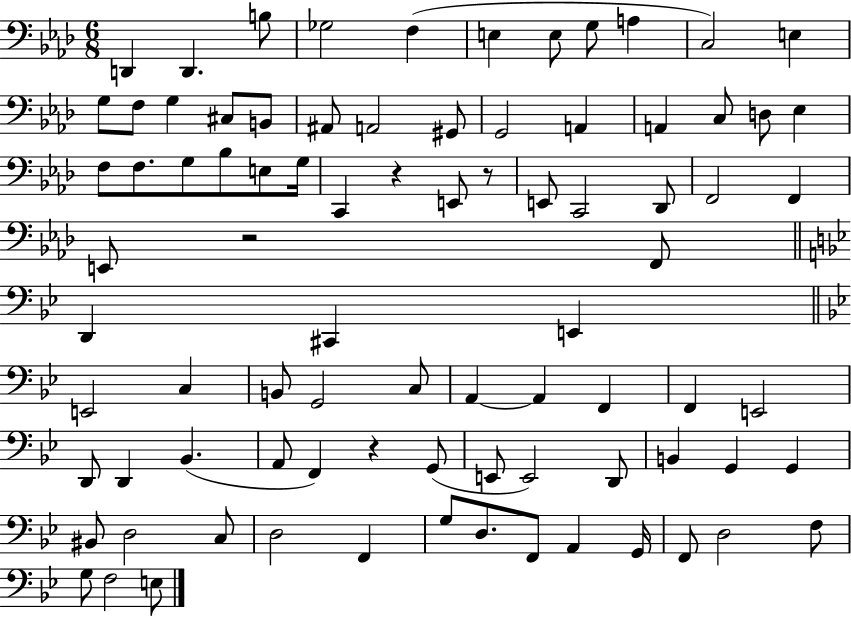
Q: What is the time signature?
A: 6/8